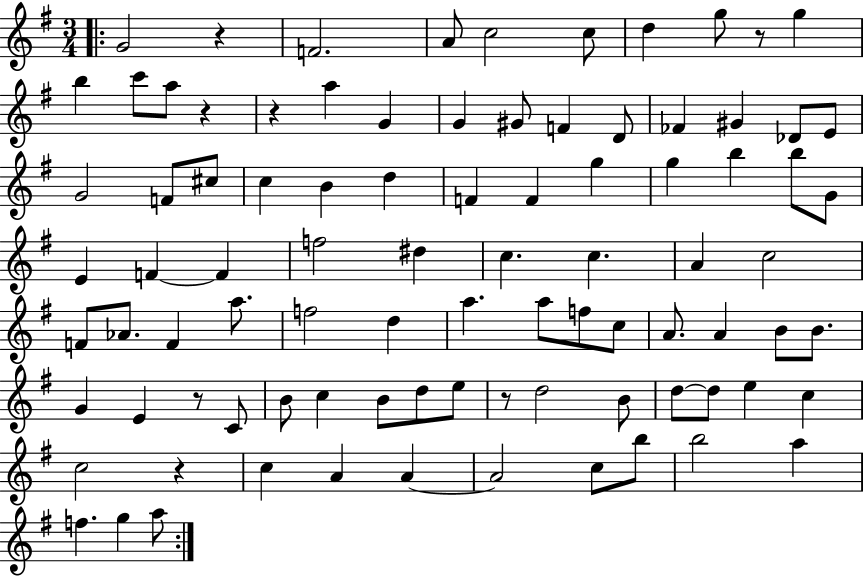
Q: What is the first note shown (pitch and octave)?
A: G4